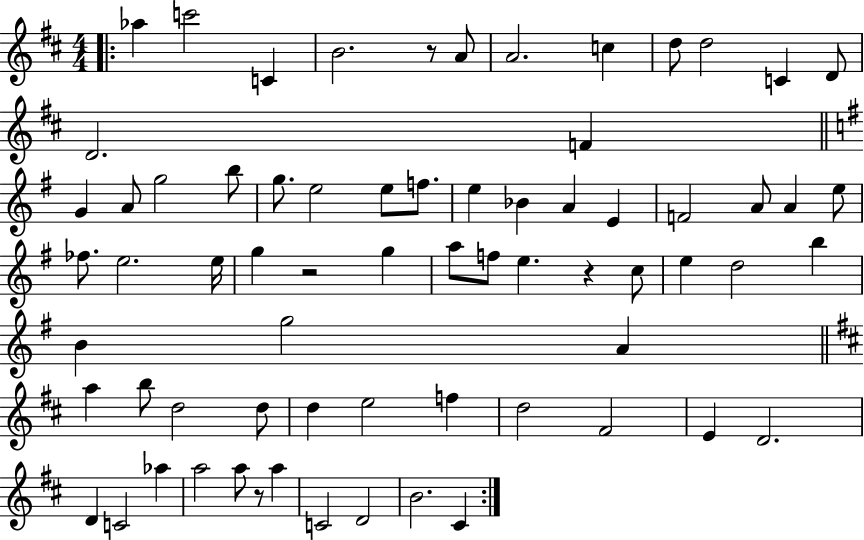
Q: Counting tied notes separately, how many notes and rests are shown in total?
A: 69